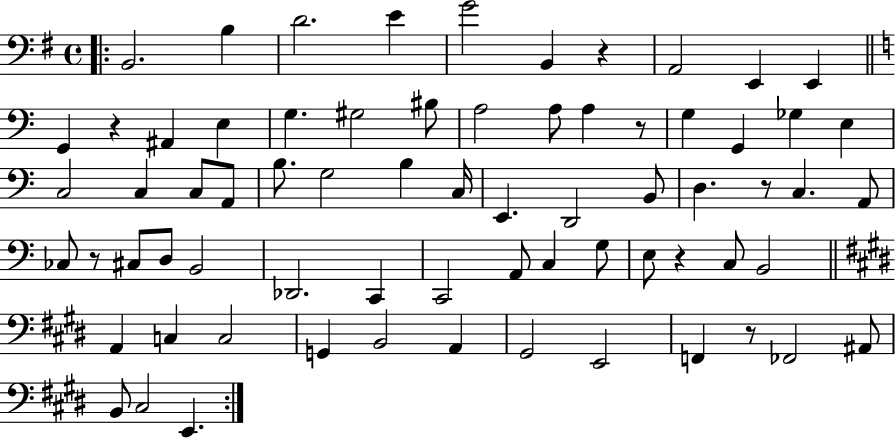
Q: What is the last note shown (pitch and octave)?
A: E2